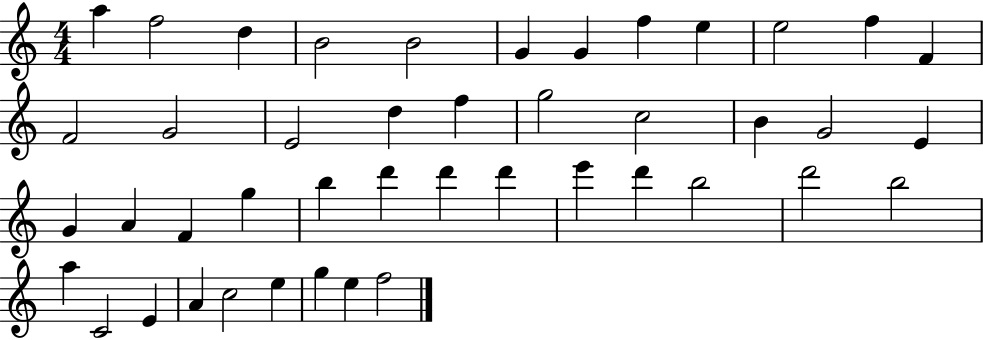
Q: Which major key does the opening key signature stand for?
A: C major